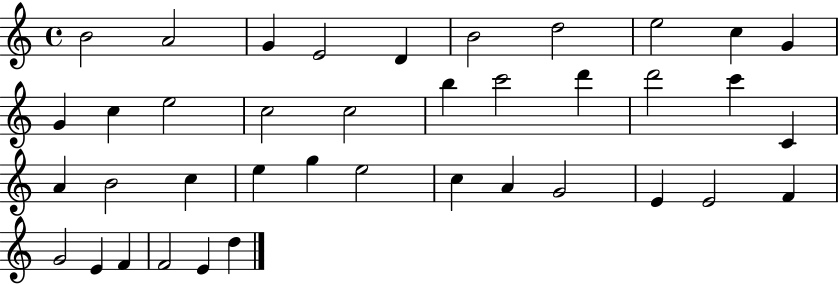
X:1
T:
M:C
L:1/8
K:C
B4 A4 | G2 E4 D2 | B4 d4 | e4 c2 G2 |
G2 c2 e4 | c4 c4 | b2 c'4 d'2 | d'4 c'2 C2 |
A2 B4 c2 | e2 g2 e4 | c2 A2 G4 | E2 E4 F2 |
G4 E2 F2 | F4 E2 d2 |]